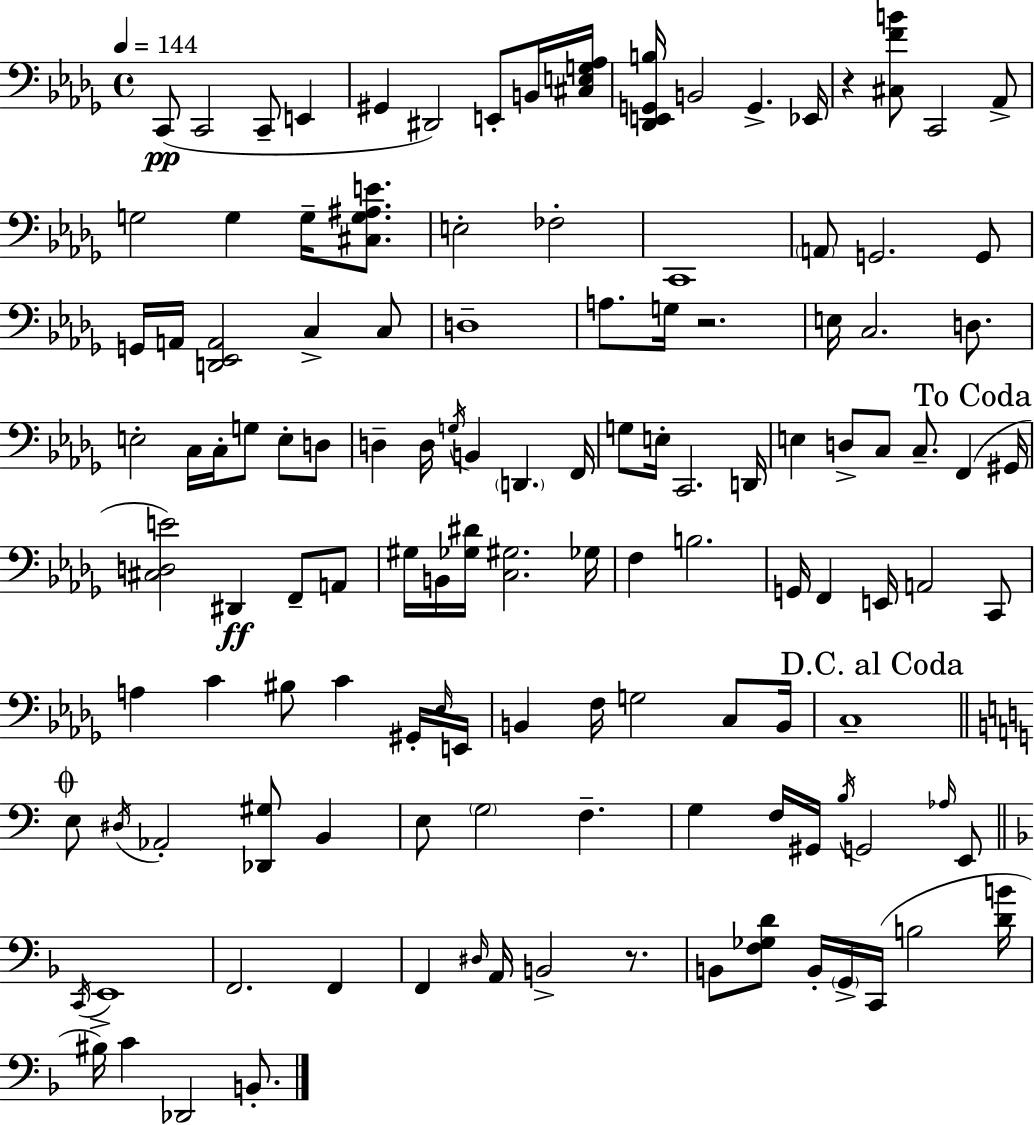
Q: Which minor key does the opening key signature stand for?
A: Bb minor